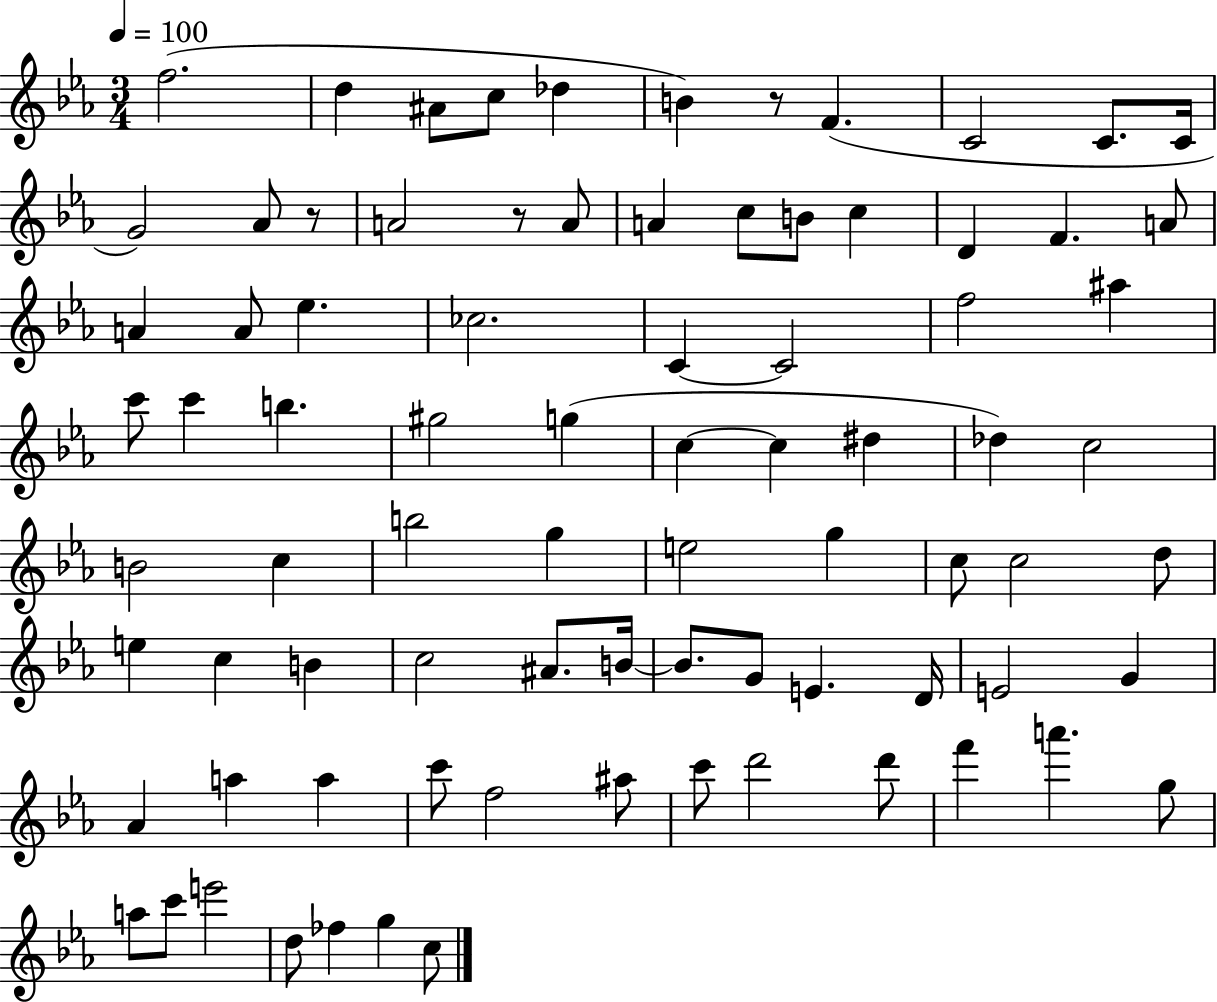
F5/h. D5/q A#4/e C5/e Db5/q B4/q R/e F4/q. C4/h C4/e. C4/s G4/h Ab4/e R/e A4/h R/e A4/e A4/q C5/e B4/e C5/q D4/q F4/q. A4/e A4/q A4/e Eb5/q. Cb5/h. C4/q C4/h F5/h A#5/q C6/e C6/q B5/q. G#5/h G5/q C5/q C5/q D#5/q Db5/q C5/h B4/h C5/q B5/h G5/q E5/h G5/q C5/e C5/h D5/e E5/q C5/q B4/q C5/h A#4/e. B4/s B4/e. G4/e E4/q. D4/s E4/h G4/q Ab4/q A5/q A5/q C6/e F5/h A#5/e C6/e D6/h D6/e F6/q A6/q. G5/e A5/e C6/e E6/h D5/e Fb5/q G5/q C5/e